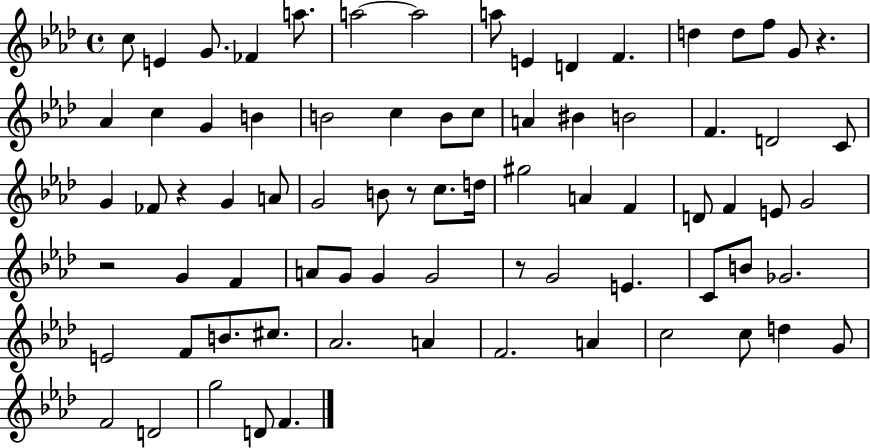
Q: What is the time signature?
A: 4/4